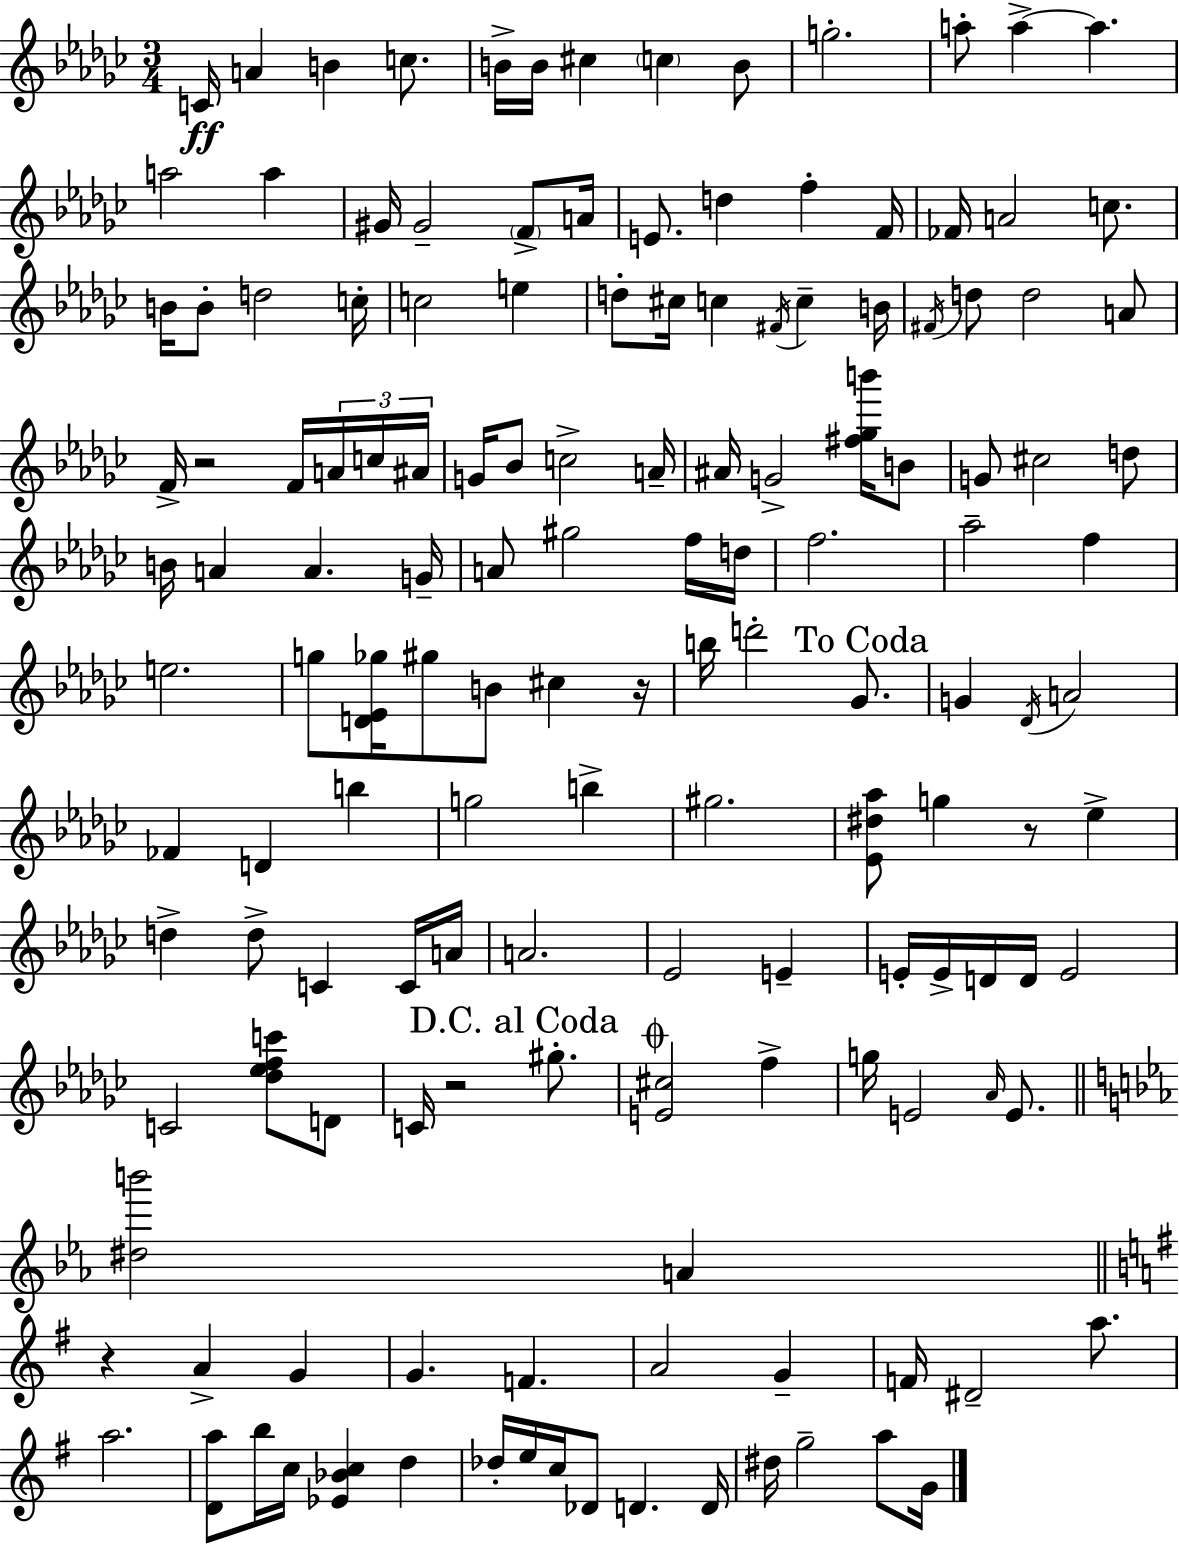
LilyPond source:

{
  \clef treble
  \numericTimeSignature
  \time 3/4
  \key ees \minor
  c'16\ff a'4 b'4 c''8. | b'16-> b'16 cis''4 \parenthesize c''4 b'8 | g''2.-. | a''8-. a''4->~ a''4. | \break a''2 a''4 | gis'16 gis'2-- \parenthesize f'8-> a'16 | e'8. d''4 f''4-. f'16 | fes'16 a'2 c''8. | \break b'16 b'8-. d''2 c''16-. | c''2 e''4 | d''8-. cis''16 c''4 \acciaccatura { fis'16 } c''4-- b'16 | \acciaccatura { fis'16 } d''8 d''2 a'8 | \break f'16-> r2 f'16 \tuplet 3/2 { a'16 c''16 ais'16 } | g'16 bes'8 c''2-> a'16-- | ais'16 g'2-> <fis'' ges'' b'''>16 b'8 | g'8 cis''2 d''8 | \break b'16 a'4 a'4. g'16-- | a'8 gis''2 f''16 d''16 | f''2. | aes''2-- f''4 | \break e''2. | g''8 <d' ees' ges''>16 gis''8 b'8 cis''4 r16 | b''16 d'''2-. ges'8. | \once \override Score.RehearsalMark.break-visibility = #begin-of-line-invisible \once \override Score.RehearsalMark.self-alignment-X = #RIGHT \mark "To Coda" g'4 \acciaccatura { des'16 } a'2 | \break fes'4 d'4 b''4 | g''2 b''4-> | gis''2. | <ees' dis'' aes''>8 g''4 r8 ees''4-> | \break d''4-> d''8-> c'4 c'16 a'16 | a'2. | ees'2 e'4-- | e'16-. e'16-> d'16 d'16 e'2 | \break c'2 <des'' ees'' f'' c'''>8 d'8 | c'16 r2 gis''8.-. | \once \override Score.RehearsalMark.break-visibility = #begin-of-line-invisible \once \override Score.RehearsalMark.self-alignment-X = #RIGHT \mark "D.C. al Coda" <>^\markup { \musicglyph "scripts.coda" } <e' cis''>2 f''4-> | g''16 e'2 \grace { aes'16 } e'8. | \break \bar "||" \break \key ees \major <dis'' b'''>2 a'4 | \bar "||" \break \key g \major r4 a'4-> g'4 | g'4. f'4. | a'2 g'4-- | f'16 dis'2-- a''8. | \break a''2. | <d' a''>8 b''16 c''16 <ees' bes' c''>4 d''4 | des''16-. e''16 c''16 des'8 d'4. d'16 | dis''16 g''2-- a''8 g'16 | \break \bar "|."
}